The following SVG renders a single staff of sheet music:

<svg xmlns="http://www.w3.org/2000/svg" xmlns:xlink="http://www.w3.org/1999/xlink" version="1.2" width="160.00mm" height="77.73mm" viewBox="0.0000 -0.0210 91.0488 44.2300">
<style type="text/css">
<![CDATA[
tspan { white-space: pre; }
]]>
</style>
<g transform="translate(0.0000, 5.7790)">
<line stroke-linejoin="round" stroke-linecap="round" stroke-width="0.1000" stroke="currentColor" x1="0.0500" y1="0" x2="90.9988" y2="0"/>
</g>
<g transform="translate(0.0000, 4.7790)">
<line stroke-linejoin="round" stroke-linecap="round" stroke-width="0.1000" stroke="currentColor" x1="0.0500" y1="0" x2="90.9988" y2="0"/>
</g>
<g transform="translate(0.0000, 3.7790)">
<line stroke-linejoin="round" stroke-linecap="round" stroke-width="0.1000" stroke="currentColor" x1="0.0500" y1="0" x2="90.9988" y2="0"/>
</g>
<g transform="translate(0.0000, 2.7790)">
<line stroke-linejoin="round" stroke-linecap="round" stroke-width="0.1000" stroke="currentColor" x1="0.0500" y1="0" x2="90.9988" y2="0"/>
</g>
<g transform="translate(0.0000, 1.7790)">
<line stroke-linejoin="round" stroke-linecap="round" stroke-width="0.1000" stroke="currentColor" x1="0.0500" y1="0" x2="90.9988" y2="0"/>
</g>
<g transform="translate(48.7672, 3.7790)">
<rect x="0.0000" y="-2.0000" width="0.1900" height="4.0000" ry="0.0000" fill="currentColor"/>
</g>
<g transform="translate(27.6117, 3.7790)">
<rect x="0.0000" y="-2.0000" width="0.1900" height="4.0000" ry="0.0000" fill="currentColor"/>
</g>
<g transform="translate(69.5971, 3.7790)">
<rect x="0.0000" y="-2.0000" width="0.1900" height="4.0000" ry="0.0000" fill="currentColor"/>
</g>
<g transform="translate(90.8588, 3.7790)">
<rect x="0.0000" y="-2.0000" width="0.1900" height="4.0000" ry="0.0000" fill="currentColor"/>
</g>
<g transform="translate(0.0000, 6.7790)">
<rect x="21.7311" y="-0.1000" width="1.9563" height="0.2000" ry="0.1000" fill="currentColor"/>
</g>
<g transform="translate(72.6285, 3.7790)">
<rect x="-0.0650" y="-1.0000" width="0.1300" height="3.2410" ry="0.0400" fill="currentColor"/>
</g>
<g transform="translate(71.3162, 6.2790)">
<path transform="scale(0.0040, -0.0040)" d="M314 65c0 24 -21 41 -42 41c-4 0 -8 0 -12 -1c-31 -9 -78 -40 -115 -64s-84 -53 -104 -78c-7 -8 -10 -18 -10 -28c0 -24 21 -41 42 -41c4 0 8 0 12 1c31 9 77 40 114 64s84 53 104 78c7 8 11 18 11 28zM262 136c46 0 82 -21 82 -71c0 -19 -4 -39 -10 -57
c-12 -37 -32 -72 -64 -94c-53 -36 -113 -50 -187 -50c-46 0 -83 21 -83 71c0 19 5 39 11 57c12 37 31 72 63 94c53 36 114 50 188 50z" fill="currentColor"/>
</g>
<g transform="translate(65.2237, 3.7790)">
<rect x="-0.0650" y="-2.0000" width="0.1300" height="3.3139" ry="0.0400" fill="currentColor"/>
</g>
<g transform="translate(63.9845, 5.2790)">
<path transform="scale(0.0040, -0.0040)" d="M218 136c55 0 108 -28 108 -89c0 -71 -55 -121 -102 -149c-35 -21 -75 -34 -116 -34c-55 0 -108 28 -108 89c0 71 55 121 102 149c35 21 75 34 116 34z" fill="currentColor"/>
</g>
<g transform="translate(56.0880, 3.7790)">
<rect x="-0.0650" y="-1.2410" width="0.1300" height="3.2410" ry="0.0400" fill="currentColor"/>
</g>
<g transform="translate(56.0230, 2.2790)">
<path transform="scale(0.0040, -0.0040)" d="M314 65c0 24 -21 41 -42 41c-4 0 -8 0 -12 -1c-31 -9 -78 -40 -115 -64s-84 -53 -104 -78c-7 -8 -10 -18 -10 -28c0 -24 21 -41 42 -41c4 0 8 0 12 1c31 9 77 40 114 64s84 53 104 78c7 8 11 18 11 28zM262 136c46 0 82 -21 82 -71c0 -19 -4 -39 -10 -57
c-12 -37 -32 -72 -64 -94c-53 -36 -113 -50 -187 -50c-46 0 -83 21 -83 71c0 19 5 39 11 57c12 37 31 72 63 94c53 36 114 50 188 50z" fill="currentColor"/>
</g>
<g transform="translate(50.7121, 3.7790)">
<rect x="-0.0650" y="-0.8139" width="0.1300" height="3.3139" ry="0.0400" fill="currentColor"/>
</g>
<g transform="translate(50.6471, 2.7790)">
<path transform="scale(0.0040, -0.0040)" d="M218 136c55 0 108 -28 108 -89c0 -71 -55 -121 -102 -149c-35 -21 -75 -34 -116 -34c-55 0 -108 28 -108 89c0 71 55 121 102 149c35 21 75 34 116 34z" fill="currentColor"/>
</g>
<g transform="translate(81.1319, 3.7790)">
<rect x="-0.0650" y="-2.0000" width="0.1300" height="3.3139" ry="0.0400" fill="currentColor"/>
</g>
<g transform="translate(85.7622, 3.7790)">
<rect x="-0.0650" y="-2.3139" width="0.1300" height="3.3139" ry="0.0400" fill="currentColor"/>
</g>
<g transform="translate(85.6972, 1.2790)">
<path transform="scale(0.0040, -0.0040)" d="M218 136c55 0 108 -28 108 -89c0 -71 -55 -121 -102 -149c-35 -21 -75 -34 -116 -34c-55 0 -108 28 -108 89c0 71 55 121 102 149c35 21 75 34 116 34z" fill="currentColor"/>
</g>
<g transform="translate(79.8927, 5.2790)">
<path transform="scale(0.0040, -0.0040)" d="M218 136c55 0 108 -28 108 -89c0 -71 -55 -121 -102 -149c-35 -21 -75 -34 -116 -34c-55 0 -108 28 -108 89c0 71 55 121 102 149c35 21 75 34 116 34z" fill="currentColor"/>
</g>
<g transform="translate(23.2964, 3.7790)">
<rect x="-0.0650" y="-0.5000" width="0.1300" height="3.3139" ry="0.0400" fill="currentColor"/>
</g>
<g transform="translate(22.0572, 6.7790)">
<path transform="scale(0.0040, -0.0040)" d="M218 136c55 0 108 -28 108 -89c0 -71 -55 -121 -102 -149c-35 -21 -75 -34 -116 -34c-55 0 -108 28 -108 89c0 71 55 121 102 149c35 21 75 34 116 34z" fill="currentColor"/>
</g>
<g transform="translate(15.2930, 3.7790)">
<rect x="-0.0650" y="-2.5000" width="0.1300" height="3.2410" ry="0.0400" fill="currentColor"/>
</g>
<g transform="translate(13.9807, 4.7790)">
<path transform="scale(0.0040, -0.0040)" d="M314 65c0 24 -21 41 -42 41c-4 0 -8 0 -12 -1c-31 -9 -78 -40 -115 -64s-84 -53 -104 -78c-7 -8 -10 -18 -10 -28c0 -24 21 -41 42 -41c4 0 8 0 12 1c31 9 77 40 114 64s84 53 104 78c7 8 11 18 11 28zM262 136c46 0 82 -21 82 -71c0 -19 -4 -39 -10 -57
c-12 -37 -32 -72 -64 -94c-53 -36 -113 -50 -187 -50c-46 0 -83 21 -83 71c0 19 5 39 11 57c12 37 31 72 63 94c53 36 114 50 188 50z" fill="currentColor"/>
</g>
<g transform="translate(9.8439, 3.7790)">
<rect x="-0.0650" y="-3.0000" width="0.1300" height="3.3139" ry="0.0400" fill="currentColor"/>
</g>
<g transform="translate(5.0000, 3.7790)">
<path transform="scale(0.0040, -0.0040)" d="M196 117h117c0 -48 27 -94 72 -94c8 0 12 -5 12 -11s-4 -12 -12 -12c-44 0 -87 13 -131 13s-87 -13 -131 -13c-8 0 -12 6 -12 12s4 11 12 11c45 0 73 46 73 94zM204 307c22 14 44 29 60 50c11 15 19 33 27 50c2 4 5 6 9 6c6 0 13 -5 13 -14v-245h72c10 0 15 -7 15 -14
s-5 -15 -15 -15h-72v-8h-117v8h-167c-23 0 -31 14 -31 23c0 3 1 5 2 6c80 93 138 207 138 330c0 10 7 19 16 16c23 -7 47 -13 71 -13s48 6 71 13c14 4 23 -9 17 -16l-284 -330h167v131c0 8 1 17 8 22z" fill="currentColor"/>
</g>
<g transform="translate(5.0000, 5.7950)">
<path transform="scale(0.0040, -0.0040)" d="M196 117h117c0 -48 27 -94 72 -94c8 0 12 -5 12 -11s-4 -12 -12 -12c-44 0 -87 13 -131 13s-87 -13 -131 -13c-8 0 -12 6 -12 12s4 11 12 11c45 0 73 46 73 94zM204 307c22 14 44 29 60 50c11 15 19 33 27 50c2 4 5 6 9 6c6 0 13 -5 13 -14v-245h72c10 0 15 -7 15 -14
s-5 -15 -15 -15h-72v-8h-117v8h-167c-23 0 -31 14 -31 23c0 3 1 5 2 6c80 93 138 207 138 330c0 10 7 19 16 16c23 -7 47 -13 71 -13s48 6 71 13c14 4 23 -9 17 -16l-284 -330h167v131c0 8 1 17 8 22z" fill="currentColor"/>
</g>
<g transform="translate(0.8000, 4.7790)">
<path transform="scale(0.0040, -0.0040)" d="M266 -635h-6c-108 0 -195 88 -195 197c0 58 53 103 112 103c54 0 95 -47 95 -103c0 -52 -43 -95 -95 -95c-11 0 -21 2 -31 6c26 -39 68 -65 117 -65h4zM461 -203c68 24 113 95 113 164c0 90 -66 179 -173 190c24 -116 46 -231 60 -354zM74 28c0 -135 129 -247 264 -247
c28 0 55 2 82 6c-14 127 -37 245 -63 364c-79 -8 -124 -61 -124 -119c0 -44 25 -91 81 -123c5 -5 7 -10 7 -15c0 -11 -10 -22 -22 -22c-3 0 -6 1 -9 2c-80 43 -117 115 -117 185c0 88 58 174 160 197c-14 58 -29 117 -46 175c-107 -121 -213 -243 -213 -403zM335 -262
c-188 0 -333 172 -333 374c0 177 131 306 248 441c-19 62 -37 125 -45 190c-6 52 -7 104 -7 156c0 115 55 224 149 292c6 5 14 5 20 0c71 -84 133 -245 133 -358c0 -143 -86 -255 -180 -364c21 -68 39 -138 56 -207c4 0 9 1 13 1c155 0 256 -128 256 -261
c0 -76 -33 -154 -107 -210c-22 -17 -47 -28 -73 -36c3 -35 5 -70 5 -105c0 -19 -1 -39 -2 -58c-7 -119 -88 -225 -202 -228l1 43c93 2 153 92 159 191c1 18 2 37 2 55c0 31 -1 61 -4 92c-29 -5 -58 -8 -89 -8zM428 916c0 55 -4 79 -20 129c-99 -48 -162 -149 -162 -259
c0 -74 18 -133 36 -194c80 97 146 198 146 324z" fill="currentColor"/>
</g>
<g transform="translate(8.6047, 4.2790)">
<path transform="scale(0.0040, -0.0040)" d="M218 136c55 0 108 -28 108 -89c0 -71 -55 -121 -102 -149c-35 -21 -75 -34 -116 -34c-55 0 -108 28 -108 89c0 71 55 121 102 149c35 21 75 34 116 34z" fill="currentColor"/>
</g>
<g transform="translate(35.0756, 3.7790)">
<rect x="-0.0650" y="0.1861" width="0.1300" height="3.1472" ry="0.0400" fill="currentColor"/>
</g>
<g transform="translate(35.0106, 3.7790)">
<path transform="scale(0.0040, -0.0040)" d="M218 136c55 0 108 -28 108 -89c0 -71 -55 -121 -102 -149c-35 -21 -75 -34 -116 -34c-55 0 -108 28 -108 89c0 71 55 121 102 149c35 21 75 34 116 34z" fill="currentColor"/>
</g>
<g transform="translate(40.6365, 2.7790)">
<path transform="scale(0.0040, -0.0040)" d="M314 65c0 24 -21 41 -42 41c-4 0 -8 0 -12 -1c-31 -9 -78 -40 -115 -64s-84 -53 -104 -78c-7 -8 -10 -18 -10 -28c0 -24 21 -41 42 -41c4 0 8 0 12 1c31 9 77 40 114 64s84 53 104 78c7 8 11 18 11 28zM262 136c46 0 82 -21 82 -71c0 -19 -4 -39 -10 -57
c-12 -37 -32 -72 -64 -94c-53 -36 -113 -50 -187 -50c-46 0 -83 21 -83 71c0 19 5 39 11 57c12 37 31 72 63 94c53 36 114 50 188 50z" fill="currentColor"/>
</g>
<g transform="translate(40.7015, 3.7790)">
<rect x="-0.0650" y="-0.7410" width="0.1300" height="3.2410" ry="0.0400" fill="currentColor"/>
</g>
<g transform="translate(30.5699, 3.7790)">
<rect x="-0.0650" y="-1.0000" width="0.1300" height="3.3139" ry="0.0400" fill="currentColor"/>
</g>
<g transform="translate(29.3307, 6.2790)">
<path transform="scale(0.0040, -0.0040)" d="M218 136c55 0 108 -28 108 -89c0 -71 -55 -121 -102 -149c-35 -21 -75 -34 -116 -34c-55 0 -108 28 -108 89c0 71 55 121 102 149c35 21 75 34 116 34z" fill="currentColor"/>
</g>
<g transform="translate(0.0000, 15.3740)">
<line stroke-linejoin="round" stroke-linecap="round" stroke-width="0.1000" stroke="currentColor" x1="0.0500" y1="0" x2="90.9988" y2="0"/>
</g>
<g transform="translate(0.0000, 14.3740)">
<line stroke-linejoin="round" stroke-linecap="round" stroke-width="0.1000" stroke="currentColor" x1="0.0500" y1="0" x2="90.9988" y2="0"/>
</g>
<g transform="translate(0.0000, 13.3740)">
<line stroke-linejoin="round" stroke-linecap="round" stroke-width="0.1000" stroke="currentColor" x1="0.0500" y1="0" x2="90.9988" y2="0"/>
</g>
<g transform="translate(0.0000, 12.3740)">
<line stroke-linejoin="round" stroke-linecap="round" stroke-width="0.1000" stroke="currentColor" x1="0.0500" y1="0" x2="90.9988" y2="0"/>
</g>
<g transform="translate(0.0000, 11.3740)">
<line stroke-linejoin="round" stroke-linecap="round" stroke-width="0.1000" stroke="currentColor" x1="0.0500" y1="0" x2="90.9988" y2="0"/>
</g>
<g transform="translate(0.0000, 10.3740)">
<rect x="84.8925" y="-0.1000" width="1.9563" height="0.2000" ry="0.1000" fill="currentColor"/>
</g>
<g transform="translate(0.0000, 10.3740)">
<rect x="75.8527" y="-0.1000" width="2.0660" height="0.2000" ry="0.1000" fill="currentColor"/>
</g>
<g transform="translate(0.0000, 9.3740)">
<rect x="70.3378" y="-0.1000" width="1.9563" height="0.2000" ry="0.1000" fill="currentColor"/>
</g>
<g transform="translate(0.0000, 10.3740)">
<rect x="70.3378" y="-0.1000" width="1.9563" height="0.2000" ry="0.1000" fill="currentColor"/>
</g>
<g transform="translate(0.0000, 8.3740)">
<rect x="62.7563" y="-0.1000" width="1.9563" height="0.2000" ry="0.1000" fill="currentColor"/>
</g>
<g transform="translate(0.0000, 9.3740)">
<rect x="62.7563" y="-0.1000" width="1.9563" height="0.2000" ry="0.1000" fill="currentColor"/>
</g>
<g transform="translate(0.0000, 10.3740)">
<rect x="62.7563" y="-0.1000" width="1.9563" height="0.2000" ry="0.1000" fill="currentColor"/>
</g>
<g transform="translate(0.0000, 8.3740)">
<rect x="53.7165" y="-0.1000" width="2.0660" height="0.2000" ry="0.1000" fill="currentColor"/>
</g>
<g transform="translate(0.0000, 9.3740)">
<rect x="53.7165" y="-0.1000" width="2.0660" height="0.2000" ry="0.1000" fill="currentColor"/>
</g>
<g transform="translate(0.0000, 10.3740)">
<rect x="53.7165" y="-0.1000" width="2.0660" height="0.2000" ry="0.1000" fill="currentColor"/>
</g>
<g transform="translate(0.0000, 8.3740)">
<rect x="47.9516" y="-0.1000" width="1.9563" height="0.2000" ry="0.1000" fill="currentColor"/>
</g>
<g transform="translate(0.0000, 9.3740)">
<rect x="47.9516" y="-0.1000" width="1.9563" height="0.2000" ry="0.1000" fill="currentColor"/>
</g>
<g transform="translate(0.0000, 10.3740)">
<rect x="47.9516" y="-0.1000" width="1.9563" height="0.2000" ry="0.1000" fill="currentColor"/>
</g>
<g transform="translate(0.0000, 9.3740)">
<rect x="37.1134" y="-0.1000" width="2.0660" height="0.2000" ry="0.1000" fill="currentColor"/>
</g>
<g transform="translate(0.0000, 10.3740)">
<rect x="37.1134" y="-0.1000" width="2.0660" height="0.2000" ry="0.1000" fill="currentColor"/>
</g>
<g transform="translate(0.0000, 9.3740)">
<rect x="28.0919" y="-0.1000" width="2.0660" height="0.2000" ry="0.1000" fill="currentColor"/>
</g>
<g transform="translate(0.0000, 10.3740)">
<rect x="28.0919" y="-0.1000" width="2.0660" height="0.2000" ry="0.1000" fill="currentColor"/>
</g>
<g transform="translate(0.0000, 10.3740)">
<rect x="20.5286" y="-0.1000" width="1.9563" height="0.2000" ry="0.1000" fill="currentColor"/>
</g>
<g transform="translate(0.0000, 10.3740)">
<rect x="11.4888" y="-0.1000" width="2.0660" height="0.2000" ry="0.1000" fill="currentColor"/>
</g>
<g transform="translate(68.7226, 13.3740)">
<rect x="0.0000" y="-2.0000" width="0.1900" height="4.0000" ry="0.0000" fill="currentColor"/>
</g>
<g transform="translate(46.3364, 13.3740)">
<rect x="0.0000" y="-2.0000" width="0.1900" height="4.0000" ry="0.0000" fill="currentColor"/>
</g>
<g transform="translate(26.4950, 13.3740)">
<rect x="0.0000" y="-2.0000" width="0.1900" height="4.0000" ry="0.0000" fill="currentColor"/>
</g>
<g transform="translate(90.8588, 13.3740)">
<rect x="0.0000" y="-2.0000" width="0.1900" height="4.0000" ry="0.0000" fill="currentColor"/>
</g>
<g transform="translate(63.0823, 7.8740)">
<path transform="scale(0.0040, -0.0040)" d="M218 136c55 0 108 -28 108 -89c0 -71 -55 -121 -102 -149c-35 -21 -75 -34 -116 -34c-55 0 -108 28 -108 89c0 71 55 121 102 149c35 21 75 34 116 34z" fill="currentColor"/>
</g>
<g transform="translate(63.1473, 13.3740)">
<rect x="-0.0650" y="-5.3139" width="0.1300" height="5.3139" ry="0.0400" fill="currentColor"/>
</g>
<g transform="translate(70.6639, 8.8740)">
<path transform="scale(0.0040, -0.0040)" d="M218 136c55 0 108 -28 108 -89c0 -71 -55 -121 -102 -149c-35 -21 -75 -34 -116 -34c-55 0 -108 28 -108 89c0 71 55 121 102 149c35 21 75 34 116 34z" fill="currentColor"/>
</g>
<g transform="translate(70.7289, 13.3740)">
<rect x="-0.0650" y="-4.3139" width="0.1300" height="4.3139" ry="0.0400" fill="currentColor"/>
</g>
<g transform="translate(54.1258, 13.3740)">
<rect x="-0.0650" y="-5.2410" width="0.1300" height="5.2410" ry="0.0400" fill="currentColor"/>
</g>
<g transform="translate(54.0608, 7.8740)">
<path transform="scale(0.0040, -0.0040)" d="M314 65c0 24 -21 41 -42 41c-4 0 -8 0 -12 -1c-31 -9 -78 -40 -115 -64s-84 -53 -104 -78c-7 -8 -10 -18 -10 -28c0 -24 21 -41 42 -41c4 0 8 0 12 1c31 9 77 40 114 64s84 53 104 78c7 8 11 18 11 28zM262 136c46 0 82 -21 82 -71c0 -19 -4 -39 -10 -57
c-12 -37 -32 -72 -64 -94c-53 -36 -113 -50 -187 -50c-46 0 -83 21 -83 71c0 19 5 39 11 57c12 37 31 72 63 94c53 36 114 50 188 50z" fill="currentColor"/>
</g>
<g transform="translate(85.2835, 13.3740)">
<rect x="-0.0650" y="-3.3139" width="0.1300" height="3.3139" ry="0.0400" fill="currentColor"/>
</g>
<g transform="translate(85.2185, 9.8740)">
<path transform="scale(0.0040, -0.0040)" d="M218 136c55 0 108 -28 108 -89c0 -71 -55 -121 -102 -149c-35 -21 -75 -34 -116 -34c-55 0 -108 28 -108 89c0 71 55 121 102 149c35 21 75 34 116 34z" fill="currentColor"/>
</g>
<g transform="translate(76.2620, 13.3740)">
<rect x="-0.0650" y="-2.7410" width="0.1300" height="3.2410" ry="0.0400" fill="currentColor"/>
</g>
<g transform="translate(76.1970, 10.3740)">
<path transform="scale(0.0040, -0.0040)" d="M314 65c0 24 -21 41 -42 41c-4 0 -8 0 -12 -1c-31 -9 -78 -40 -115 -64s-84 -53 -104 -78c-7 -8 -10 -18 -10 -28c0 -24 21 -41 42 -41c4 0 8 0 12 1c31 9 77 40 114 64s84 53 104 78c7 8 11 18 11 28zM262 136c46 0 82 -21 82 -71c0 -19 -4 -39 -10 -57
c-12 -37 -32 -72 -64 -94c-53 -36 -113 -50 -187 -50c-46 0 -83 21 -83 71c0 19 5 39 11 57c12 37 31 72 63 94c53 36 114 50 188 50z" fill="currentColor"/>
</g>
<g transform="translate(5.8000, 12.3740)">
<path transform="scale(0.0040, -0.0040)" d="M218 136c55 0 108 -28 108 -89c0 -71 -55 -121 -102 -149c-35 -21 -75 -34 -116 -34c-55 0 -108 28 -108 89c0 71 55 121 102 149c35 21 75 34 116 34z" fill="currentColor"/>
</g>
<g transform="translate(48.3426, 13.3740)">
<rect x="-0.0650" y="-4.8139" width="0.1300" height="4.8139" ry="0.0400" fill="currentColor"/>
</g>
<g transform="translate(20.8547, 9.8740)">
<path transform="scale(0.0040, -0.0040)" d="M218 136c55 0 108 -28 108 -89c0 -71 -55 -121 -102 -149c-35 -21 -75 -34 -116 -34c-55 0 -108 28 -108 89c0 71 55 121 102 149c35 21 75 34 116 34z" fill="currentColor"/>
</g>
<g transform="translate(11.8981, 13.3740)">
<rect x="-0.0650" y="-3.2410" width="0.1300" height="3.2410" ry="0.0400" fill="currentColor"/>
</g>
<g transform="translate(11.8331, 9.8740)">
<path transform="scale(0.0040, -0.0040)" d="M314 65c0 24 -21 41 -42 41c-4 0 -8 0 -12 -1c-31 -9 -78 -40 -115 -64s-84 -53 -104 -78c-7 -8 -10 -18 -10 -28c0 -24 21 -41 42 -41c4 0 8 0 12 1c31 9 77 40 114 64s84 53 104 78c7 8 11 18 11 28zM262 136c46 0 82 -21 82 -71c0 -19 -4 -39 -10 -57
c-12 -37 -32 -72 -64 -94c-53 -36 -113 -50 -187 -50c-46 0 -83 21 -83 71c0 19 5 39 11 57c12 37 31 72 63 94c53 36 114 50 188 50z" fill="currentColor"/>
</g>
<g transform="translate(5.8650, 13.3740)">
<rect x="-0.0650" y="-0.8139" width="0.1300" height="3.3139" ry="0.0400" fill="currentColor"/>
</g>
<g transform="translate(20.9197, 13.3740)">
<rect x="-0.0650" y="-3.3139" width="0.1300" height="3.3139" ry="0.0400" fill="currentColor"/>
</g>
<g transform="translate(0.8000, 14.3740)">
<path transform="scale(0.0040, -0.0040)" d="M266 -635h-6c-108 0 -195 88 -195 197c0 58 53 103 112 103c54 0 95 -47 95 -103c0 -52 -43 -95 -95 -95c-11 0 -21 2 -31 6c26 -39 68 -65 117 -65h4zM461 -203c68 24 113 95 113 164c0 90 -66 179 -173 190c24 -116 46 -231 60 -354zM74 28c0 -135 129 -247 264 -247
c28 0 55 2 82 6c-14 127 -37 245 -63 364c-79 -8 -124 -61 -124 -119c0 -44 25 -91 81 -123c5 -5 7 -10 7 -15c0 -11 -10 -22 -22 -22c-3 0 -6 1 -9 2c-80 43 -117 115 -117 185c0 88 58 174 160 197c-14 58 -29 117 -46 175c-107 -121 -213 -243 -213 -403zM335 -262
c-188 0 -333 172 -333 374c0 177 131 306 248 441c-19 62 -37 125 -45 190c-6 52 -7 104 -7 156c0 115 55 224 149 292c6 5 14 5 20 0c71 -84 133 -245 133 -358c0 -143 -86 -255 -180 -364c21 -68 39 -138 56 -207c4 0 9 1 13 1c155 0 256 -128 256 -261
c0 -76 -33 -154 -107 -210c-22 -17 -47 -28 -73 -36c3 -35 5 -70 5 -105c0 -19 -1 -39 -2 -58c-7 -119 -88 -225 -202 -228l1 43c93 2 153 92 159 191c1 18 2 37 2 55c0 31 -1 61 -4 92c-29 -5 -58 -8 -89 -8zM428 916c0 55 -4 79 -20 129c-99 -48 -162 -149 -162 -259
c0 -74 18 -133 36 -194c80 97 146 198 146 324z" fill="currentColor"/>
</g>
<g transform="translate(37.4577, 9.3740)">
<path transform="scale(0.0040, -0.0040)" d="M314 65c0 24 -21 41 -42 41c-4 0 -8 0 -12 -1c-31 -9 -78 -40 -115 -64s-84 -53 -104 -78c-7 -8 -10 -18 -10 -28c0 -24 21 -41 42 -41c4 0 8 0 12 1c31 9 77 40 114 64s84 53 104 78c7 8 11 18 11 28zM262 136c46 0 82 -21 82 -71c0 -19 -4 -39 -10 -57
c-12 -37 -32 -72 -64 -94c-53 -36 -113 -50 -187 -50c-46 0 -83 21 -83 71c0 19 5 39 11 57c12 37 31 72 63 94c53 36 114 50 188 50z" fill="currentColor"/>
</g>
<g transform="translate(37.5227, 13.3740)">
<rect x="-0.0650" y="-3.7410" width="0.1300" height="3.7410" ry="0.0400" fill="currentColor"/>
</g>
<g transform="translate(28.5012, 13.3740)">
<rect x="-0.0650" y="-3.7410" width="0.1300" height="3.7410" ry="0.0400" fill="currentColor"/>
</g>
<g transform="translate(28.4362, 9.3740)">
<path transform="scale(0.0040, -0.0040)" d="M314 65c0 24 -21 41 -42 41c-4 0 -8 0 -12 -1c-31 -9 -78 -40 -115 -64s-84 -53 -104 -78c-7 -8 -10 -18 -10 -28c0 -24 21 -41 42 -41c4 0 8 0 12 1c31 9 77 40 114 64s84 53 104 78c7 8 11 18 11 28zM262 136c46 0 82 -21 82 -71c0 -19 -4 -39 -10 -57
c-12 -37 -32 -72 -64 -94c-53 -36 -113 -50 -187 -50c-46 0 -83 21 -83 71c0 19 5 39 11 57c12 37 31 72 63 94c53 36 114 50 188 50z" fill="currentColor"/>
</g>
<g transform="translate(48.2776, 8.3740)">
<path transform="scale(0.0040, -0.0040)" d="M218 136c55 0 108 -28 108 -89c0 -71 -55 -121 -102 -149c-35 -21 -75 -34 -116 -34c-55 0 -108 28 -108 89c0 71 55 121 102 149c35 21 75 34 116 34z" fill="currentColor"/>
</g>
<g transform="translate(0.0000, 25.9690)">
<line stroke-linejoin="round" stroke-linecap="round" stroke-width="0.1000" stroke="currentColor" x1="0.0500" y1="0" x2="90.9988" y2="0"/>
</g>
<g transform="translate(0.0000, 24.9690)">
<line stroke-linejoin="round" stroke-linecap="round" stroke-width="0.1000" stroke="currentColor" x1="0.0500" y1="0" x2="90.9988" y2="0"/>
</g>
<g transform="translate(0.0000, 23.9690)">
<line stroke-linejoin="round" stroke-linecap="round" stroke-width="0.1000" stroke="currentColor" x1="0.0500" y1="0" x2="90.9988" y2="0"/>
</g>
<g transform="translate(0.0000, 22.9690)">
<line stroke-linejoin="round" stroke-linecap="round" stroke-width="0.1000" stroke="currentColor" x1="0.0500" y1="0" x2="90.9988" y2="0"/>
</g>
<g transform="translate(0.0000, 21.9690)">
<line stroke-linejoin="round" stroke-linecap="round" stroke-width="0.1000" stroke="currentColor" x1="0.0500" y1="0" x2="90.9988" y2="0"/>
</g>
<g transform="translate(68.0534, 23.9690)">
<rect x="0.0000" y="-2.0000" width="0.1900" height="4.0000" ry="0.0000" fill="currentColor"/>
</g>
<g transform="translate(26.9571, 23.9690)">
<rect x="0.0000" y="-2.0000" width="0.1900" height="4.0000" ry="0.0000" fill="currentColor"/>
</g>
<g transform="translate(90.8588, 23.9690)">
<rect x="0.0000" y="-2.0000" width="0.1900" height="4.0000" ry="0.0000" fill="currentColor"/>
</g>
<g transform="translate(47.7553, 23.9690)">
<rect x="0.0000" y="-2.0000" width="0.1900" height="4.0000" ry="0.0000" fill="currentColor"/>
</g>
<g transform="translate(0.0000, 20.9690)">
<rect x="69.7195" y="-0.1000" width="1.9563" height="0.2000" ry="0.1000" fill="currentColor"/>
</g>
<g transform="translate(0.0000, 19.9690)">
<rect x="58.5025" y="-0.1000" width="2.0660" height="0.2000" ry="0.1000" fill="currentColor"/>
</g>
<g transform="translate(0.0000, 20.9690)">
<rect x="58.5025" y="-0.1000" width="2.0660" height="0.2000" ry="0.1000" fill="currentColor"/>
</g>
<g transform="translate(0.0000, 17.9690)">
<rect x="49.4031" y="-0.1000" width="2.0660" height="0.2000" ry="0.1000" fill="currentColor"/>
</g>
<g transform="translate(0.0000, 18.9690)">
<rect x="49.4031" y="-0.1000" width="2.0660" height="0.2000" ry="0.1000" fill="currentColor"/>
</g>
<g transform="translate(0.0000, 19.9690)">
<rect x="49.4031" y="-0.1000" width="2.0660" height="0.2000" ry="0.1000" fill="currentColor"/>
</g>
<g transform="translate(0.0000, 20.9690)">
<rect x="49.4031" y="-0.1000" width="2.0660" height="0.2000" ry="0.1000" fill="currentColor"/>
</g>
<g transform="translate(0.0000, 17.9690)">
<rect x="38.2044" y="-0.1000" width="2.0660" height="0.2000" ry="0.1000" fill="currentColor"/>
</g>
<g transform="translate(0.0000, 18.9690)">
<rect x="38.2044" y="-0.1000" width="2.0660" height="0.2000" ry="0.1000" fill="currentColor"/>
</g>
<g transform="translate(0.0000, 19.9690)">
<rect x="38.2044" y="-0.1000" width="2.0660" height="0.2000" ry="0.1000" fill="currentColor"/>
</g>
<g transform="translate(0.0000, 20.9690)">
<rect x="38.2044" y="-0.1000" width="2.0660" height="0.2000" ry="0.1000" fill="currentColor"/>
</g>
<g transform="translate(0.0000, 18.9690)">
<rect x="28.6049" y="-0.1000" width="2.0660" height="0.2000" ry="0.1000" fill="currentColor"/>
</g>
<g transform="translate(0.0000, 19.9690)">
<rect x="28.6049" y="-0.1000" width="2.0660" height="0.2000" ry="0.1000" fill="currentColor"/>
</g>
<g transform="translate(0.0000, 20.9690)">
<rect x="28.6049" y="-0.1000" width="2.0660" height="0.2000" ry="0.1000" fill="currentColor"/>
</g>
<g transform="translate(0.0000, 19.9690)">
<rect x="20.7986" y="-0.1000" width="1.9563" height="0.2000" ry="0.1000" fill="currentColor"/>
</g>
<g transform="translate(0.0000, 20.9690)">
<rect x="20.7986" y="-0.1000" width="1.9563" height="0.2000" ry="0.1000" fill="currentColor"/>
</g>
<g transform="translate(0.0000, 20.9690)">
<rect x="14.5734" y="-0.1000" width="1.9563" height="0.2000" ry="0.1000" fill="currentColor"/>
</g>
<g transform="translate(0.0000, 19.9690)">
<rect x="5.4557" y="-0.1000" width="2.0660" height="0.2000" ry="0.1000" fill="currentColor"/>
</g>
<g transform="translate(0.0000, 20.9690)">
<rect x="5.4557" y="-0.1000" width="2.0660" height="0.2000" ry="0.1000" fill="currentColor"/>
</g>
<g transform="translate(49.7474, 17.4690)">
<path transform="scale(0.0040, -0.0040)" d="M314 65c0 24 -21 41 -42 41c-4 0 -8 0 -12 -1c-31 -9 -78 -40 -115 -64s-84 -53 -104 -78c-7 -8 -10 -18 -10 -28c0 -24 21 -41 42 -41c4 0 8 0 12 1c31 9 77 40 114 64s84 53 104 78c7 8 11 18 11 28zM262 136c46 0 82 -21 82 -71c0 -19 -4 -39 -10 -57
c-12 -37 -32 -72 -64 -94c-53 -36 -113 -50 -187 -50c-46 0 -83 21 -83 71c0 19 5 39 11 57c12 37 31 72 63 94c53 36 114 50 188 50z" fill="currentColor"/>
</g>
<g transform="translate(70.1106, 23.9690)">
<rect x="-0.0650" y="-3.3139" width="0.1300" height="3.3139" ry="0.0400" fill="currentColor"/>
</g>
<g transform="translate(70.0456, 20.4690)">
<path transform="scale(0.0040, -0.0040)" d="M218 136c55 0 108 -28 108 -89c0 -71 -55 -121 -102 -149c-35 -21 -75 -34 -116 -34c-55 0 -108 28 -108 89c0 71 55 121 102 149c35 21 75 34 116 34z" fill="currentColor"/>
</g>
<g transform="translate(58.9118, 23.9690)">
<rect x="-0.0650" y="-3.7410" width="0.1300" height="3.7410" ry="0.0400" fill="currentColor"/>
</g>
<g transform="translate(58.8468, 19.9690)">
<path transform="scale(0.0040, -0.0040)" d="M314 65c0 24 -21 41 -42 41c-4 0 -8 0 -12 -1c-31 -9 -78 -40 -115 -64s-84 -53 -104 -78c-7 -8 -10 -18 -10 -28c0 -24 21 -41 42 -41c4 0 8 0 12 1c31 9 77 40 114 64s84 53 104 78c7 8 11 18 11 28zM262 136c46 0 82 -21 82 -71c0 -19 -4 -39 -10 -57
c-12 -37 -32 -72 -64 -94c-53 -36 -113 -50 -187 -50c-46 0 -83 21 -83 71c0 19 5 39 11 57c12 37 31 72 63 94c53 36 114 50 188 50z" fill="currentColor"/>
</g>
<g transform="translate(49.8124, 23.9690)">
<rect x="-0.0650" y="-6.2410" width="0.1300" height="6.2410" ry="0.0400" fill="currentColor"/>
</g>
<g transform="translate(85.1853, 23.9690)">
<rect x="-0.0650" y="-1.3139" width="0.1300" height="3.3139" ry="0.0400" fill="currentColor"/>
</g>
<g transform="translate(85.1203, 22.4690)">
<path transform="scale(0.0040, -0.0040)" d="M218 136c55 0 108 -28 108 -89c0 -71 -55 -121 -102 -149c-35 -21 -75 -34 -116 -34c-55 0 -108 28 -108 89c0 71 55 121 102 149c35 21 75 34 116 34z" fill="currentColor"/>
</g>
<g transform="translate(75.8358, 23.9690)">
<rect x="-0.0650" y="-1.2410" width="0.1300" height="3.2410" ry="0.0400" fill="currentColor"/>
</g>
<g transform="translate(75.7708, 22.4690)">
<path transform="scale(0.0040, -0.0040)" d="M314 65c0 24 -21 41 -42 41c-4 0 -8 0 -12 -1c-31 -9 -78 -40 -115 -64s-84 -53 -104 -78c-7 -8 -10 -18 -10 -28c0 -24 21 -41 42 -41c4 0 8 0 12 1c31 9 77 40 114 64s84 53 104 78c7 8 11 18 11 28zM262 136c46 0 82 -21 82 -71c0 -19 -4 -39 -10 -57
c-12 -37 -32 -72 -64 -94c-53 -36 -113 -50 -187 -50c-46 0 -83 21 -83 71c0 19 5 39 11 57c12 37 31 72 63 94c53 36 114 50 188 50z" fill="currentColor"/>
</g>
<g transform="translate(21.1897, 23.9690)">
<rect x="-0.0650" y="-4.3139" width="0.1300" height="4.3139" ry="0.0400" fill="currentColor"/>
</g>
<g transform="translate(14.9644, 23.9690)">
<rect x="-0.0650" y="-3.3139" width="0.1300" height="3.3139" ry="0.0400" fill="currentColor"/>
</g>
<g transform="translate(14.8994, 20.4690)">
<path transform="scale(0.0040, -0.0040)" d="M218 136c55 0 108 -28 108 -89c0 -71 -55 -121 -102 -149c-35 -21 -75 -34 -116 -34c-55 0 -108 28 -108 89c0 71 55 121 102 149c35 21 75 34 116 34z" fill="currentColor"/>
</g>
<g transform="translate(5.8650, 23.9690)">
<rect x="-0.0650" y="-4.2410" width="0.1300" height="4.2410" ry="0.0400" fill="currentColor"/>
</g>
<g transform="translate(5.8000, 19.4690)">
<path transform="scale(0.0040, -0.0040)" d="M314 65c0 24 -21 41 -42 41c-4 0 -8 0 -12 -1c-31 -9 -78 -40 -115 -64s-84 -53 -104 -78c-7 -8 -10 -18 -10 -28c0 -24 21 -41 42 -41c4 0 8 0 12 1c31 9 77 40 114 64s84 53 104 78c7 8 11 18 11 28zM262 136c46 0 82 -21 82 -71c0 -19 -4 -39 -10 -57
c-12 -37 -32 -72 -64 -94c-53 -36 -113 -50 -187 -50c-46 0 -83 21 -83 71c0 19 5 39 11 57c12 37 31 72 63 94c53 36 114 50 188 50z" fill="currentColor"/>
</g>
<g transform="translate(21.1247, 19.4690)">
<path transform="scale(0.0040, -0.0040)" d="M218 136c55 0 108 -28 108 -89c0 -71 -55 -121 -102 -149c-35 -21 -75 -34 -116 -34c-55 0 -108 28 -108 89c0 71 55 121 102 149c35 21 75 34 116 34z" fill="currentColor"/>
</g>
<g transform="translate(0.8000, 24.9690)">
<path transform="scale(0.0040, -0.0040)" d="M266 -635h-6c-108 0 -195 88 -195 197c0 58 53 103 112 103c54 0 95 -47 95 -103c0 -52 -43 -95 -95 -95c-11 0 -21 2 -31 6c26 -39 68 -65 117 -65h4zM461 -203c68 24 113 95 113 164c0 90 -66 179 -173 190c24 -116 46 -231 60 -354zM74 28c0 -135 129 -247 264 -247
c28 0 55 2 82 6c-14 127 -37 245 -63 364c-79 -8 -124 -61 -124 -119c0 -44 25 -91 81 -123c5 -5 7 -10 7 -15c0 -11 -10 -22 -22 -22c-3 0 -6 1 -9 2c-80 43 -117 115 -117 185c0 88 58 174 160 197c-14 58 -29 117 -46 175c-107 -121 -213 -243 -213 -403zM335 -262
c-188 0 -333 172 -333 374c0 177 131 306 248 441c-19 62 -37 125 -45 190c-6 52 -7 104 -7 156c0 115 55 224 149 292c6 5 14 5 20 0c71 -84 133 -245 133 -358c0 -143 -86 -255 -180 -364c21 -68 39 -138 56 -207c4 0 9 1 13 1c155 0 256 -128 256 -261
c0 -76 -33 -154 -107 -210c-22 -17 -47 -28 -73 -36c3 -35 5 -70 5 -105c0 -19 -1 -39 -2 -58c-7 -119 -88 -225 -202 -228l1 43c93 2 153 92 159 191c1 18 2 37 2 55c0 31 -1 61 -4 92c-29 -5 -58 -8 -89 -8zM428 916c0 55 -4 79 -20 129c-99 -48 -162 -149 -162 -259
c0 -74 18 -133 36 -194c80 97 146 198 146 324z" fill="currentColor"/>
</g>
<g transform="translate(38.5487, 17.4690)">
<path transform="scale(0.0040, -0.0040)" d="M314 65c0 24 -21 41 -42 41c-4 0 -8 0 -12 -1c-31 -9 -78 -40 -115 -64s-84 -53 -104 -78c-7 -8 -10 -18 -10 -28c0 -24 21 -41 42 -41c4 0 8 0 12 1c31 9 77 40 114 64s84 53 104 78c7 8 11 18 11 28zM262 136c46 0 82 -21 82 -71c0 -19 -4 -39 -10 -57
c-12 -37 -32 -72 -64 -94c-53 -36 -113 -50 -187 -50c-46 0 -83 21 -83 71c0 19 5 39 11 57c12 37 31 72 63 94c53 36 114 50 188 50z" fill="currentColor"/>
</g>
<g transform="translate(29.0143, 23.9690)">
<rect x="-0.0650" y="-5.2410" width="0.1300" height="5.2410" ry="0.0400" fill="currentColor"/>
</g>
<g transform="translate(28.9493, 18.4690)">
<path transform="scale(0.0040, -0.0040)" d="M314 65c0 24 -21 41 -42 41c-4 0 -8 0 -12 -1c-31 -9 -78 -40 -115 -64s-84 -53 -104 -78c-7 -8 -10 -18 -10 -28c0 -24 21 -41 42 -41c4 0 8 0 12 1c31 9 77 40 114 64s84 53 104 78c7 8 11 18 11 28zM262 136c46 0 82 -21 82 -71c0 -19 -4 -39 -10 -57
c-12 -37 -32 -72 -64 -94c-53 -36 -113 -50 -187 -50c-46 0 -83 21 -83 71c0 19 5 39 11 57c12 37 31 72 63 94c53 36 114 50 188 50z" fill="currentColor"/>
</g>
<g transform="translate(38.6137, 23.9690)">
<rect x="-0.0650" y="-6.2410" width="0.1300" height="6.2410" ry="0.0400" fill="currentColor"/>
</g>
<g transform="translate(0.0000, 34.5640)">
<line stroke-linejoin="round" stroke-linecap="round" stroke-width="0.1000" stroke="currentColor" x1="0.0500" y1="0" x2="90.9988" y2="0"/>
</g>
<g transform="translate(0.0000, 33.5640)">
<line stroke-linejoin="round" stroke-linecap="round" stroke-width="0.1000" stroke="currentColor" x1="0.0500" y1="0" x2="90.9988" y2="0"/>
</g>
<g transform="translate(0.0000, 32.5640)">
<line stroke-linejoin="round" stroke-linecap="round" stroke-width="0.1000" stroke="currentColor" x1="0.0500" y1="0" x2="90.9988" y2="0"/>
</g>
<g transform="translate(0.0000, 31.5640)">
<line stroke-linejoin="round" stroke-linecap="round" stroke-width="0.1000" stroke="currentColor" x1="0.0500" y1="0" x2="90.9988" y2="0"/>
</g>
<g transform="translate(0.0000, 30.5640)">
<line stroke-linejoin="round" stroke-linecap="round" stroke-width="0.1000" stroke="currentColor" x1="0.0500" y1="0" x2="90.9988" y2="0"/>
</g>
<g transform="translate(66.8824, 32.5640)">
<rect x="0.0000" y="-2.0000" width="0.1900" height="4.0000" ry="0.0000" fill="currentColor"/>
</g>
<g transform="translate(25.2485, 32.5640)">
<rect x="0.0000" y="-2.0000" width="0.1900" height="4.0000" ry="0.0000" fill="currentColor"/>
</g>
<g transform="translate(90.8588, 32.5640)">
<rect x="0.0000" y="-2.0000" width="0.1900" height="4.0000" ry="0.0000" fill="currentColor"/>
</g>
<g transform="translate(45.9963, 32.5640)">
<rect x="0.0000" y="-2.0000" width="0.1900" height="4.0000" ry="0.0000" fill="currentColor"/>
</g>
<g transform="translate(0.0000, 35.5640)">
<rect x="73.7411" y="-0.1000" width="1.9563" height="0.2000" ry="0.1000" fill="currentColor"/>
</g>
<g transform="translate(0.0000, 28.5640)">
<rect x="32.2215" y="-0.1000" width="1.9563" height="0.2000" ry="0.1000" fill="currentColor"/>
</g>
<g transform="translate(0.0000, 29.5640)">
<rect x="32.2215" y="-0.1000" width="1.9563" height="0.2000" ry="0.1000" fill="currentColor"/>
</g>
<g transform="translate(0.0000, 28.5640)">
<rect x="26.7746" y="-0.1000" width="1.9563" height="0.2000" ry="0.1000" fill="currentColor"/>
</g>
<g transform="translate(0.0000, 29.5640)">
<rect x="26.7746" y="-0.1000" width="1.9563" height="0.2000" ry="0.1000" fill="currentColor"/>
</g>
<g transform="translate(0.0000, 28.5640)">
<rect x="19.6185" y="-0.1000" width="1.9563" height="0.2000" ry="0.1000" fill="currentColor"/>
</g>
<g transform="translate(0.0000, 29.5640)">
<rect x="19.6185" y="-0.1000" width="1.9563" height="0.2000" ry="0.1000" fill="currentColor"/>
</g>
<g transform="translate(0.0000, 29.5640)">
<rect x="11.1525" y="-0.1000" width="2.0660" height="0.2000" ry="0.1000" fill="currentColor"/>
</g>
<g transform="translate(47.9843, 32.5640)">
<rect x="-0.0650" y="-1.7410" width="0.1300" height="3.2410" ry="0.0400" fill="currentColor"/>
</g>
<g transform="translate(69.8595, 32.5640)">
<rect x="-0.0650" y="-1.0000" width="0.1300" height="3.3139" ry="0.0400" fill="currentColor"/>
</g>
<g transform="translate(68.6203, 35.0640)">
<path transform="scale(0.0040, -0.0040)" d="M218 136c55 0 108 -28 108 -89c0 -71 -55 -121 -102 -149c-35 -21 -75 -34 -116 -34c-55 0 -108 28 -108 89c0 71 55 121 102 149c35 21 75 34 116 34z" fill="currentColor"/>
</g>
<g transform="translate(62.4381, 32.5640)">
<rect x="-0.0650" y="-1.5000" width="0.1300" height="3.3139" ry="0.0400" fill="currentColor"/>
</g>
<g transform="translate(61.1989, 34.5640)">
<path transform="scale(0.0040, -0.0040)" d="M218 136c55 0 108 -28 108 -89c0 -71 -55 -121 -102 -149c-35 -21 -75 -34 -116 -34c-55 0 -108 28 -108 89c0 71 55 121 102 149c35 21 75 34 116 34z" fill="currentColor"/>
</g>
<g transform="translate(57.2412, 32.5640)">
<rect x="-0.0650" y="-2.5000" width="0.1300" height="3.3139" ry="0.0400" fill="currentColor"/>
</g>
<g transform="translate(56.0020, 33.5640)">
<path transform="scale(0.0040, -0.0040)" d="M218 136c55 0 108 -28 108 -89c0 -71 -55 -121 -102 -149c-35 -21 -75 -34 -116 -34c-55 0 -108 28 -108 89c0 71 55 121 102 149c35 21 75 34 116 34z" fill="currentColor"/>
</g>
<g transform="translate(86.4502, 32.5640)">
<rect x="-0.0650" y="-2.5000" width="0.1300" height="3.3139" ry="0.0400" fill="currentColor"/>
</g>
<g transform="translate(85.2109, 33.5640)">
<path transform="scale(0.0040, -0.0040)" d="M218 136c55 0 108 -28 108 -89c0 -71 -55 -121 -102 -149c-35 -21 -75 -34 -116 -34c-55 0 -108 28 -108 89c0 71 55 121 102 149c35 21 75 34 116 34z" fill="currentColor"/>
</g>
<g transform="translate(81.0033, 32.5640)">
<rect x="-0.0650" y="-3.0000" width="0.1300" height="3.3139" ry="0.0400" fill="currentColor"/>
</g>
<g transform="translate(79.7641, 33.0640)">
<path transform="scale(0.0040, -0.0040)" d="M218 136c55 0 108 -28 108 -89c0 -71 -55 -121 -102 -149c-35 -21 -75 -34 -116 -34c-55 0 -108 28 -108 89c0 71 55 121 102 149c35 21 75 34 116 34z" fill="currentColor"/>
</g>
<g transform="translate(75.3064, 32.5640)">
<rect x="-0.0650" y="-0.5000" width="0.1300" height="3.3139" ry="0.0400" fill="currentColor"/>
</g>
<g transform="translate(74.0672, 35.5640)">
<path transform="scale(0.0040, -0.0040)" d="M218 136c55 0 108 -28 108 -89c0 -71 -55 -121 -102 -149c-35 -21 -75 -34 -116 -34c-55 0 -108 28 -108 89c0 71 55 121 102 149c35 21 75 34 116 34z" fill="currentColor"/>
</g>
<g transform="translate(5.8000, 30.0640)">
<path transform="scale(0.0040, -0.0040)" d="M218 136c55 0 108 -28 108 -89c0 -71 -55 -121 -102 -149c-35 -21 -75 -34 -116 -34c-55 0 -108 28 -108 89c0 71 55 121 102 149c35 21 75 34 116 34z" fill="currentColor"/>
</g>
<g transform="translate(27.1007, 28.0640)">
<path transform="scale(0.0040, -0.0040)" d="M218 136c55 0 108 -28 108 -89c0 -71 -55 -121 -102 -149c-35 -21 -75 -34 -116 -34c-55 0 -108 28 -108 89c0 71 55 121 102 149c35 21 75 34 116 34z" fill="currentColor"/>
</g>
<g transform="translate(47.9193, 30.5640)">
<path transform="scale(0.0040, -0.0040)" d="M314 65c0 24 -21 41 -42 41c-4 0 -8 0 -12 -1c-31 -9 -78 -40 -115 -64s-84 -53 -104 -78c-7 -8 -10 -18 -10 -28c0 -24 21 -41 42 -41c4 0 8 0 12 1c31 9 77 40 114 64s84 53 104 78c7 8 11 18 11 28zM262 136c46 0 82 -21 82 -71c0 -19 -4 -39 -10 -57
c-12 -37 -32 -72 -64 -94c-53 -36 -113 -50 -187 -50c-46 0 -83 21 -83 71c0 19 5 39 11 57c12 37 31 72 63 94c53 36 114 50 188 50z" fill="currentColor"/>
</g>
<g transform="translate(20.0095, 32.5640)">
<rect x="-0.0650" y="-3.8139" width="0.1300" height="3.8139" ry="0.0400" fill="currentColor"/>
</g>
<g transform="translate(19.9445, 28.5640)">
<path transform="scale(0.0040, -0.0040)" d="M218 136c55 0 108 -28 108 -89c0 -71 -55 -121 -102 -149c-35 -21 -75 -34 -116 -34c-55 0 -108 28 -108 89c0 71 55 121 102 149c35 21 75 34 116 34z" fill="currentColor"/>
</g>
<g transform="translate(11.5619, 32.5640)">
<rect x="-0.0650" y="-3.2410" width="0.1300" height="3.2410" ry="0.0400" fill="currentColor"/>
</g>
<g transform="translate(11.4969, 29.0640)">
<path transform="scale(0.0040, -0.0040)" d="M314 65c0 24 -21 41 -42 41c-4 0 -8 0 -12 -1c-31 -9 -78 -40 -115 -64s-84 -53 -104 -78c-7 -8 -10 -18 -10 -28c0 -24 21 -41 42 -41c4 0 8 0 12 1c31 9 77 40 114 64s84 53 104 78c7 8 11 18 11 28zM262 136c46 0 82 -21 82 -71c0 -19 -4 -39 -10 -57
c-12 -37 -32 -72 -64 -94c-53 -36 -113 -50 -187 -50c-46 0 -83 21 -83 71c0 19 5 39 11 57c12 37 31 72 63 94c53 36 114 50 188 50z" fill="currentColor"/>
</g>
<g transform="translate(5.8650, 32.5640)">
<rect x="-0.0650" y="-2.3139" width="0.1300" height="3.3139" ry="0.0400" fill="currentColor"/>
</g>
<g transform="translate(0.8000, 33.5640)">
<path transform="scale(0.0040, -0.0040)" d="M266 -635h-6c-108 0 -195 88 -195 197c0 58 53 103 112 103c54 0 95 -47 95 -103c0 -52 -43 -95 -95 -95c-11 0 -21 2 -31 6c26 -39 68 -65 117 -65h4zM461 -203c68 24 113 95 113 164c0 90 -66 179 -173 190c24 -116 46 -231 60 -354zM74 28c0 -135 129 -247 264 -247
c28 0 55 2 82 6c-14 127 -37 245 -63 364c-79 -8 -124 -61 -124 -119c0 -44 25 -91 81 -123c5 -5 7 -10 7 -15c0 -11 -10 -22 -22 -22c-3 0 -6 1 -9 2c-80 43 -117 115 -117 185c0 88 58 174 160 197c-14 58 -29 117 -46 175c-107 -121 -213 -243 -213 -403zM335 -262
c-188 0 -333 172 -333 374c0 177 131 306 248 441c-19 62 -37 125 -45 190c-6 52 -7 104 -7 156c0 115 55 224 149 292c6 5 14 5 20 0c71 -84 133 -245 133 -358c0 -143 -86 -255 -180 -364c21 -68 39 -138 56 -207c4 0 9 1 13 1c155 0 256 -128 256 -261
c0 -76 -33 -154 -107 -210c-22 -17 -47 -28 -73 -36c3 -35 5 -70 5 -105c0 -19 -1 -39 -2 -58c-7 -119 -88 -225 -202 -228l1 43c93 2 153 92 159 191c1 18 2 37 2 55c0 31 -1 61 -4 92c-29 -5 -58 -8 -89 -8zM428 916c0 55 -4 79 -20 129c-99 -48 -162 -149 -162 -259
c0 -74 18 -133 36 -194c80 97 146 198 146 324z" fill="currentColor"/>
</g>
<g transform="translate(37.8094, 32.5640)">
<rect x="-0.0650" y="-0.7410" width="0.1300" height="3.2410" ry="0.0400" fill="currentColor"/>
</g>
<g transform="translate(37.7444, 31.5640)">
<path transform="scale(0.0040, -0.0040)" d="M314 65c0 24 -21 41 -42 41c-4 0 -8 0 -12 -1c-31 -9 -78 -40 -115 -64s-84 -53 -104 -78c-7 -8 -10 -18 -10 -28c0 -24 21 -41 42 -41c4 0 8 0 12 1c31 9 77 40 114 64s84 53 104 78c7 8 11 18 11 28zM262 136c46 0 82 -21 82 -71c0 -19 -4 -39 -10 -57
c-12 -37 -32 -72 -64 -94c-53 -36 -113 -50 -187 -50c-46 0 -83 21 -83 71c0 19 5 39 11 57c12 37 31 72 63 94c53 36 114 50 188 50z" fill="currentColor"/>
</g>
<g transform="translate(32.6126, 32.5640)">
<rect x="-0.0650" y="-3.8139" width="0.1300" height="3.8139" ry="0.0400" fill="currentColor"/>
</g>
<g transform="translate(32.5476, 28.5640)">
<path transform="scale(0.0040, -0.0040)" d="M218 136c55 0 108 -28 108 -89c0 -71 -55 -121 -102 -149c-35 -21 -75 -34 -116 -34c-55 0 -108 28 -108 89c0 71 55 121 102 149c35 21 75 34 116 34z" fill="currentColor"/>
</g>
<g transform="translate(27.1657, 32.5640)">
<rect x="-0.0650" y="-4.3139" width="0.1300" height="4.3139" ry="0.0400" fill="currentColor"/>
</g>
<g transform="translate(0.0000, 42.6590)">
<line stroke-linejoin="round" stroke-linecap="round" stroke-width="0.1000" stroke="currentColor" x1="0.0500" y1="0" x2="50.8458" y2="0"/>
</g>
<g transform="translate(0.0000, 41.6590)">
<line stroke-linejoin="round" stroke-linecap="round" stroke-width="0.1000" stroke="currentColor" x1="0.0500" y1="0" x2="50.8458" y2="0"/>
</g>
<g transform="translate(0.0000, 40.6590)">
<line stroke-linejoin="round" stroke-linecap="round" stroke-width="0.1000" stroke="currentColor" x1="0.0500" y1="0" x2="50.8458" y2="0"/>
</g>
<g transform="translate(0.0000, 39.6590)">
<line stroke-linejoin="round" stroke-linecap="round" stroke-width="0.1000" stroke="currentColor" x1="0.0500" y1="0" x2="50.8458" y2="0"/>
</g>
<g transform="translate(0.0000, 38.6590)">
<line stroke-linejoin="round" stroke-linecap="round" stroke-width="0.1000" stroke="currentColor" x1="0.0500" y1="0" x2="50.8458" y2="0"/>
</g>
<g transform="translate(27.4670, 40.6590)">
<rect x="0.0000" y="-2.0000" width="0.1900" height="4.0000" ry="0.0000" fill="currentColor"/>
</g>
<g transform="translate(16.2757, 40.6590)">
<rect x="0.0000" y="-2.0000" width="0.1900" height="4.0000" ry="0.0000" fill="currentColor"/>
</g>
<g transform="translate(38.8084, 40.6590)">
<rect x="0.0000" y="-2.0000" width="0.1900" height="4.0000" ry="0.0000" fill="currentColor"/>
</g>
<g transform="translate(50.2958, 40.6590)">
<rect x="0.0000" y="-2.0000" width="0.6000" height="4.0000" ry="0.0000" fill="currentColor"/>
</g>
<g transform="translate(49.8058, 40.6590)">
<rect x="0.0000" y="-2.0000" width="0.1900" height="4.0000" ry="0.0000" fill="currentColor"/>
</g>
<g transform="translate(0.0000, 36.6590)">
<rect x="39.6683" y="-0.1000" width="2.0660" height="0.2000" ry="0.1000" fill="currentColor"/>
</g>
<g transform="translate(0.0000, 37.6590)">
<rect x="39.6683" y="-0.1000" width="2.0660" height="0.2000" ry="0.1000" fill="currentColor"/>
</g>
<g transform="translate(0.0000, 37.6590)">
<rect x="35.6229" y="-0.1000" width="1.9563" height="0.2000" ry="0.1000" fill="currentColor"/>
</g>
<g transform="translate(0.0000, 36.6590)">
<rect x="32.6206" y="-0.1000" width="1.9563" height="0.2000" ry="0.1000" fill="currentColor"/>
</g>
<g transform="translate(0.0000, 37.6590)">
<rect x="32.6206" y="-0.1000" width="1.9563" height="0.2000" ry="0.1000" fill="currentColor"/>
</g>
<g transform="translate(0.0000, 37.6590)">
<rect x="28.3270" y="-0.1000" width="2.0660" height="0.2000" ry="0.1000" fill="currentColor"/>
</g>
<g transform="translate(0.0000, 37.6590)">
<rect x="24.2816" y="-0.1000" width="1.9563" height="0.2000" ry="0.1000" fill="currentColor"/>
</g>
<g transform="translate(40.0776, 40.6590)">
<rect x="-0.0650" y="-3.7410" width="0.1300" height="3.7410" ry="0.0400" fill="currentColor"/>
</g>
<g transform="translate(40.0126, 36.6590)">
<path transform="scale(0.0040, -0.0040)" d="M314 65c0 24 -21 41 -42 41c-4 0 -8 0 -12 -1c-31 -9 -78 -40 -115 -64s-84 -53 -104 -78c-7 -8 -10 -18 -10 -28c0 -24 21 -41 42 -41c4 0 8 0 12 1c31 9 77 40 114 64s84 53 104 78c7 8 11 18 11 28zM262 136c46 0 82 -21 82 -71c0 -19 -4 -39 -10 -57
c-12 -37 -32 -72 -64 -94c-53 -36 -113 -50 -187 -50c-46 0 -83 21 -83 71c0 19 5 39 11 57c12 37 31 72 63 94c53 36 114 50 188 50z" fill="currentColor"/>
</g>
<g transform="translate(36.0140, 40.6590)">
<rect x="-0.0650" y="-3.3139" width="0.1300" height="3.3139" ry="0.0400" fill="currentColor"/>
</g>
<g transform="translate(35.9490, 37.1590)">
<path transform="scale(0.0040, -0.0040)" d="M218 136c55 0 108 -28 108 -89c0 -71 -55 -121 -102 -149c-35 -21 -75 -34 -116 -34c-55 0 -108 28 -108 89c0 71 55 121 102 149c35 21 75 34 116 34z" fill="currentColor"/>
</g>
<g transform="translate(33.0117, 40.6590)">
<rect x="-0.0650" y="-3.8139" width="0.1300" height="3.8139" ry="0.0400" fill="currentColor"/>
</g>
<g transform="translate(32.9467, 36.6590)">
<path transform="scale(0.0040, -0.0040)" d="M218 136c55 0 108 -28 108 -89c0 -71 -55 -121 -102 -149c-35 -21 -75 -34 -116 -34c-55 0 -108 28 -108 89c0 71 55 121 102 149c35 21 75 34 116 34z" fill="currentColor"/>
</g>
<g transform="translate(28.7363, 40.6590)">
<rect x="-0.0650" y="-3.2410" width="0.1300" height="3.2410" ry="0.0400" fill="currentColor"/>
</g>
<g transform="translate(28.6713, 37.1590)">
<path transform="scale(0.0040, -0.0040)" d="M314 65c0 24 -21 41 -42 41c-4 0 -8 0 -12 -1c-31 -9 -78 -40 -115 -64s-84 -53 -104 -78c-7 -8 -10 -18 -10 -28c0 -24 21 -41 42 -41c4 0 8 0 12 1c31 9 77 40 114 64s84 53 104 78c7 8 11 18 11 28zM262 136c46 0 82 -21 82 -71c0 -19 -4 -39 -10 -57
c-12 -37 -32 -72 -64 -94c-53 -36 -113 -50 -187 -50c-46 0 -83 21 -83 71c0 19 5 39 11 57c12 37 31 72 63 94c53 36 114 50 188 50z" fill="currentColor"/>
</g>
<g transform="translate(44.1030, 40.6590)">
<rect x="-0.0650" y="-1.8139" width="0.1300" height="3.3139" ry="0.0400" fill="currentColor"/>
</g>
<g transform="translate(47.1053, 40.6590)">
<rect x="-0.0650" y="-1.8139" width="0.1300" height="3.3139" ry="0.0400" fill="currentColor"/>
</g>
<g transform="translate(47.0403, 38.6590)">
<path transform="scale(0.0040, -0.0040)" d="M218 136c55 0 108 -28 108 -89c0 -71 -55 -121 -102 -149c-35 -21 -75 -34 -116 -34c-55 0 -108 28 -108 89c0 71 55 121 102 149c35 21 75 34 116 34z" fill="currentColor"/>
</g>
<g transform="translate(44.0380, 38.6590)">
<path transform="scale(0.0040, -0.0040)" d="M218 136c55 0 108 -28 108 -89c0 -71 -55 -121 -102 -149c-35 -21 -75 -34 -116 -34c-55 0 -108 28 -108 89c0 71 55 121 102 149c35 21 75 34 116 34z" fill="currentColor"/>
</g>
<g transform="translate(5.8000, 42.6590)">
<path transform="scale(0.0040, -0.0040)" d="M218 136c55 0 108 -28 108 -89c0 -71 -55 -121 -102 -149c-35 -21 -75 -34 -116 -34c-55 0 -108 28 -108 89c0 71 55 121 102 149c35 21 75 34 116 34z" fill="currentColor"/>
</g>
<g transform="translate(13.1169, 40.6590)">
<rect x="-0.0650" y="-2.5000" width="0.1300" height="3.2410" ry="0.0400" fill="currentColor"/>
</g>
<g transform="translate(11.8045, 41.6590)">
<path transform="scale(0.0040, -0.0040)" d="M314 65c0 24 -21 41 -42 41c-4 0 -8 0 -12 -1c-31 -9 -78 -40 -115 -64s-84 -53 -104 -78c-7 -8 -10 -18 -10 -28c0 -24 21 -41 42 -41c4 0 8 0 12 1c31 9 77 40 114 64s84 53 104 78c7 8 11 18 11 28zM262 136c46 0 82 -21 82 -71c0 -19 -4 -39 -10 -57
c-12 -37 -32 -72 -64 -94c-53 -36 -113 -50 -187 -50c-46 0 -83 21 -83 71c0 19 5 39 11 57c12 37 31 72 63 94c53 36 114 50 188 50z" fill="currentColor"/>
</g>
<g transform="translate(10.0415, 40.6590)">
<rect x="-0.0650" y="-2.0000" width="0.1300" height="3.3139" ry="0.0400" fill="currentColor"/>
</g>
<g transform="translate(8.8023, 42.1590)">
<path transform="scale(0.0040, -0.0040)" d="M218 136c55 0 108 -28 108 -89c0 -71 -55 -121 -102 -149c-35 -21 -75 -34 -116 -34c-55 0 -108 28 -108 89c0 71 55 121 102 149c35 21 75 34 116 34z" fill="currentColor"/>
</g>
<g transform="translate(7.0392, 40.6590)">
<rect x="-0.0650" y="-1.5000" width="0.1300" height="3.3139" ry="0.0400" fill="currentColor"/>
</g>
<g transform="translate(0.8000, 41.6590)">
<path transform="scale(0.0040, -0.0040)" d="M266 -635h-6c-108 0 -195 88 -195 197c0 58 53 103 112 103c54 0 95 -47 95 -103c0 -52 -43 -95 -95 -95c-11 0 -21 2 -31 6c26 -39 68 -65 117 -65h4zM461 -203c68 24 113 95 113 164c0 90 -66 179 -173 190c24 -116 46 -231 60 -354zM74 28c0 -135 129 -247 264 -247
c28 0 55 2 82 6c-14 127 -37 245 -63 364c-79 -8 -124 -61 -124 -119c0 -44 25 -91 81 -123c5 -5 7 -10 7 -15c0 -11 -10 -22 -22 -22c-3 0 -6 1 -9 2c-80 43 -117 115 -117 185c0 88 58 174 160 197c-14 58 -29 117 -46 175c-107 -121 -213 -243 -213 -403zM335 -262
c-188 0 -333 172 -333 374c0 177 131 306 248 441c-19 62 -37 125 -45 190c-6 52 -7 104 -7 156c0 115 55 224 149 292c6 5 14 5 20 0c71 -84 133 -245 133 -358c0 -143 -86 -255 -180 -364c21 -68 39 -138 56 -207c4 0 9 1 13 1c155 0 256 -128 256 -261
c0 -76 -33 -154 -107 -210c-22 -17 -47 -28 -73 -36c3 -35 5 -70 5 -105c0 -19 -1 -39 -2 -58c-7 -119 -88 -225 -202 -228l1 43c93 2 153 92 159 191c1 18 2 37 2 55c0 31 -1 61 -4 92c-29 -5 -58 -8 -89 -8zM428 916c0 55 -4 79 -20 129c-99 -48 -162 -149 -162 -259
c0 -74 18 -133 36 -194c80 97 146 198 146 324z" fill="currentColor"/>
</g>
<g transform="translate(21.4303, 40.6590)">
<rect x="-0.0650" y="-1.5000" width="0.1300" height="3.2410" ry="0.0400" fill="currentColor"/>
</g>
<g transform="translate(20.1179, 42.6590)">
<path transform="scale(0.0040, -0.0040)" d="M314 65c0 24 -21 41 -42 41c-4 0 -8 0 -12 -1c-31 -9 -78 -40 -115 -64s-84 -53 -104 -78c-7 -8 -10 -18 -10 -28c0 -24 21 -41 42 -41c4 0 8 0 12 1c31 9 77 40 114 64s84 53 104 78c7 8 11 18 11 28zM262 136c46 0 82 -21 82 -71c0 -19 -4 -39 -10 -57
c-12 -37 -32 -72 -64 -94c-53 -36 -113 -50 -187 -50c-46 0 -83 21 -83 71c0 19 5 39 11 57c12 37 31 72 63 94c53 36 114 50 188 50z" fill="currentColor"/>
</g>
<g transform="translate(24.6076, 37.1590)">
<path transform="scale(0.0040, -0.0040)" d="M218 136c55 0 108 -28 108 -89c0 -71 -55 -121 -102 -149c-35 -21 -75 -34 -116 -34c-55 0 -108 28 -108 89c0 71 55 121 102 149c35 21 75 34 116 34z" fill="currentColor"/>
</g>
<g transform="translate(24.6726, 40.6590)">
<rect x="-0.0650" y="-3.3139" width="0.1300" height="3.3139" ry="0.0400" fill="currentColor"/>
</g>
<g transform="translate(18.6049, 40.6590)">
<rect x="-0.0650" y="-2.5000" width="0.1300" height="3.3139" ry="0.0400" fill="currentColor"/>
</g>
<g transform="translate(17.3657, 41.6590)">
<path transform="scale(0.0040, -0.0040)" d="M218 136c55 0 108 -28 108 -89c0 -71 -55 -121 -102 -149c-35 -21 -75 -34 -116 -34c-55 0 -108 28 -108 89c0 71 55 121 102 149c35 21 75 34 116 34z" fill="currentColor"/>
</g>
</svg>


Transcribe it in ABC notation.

X:1
T:
M:4/4
L:1/8
K:C
A2 G4 C2 | D2 B2 d4 | d2 e4 F2 | D4 F2 g2 |
d2 b4 b2 | c'4 c'4 | e'2 f'4 f'2 | d'2 a4 b2 |
d'4 b2 d'2 | f'4 a'4 | a'4 c'4 | b2 e4 e2 |
g2 b4 c'2 | d'2 c'2 d4 | f4 G2 E2 | D2 C2 A2 G2 |
E2 F2 G4 | G2 E4 b2 | b4 c'2 b2 | c'4 f2 f2 |]